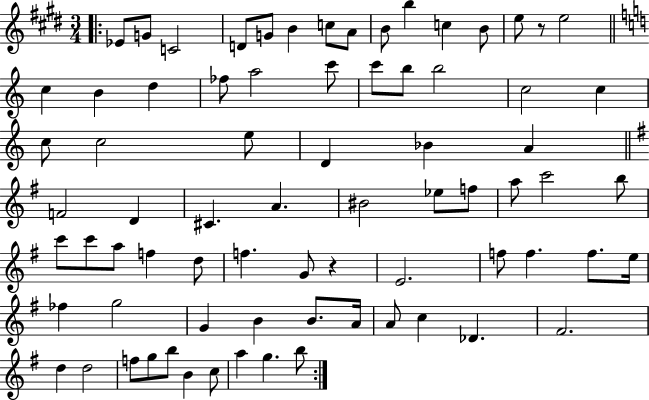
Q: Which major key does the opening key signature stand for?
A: E major